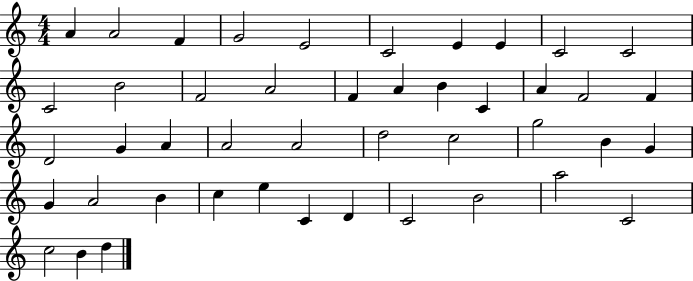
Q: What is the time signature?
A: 4/4